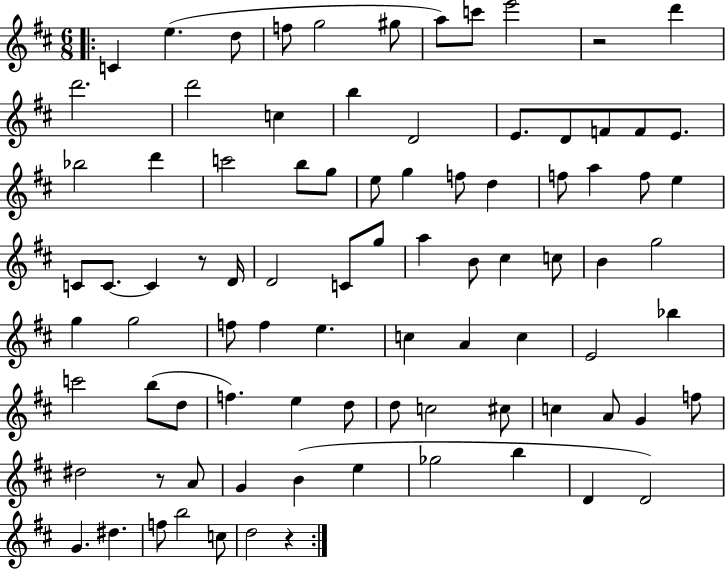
C4/q E5/q. D5/e F5/e G5/h G#5/e A5/e C6/e E6/h R/h D6/q D6/h. D6/h C5/q B5/q D4/h E4/e. D4/e F4/e F4/e E4/e. Bb5/h D6/q C6/h B5/e G5/e E5/e G5/q F5/e D5/q F5/e A5/q F5/e E5/q C4/e C4/e. C4/q R/e D4/s D4/h C4/e G5/e A5/q B4/e C#5/q C5/e B4/q G5/h G5/q G5/h F5/e F5/q E5/q. C5/q A4/q C5/q E4/h Bb5/q C6/h B5/e D5/e F5/q. E5/q D5/e D5/e C5/h C#5/e C5/q A4/e G4/q F5/e D#5/h R/e A4/e G4/q B4/q E5/q Gb5/h B5/q D4/q D4/h G4/q. D#5/q. F5/e B5/h C5/e D5/h R/q